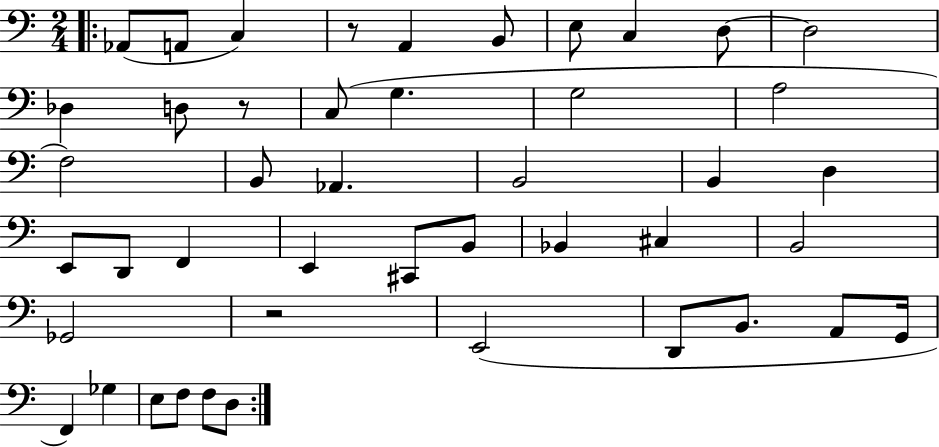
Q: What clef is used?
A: bass